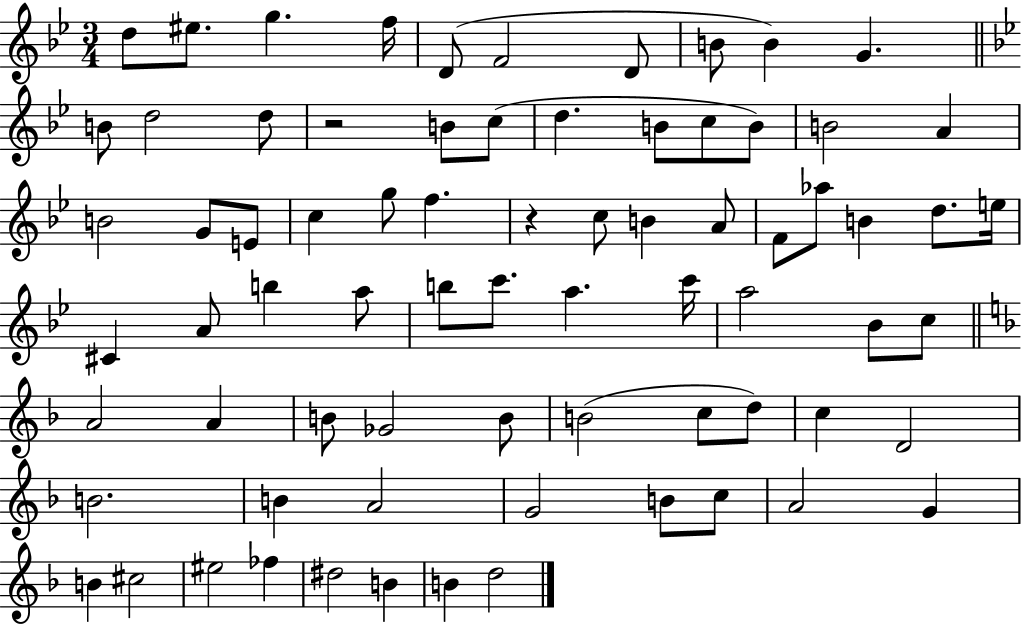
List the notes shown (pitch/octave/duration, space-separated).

D5/e E#5/e. G5/q. F5/s D4/e F4/h D4/e B4/e B4/q G4/q. B4/e D5/h D5/e R/h B4/e C5/e D5/q. B4/e C5/e B4/e B4/h A4/q B4/h G4/e E4/e C5/q G5/e F5/q. R/q C5/e B4/q A4/e F4/e Ab5/e B4/q D5/e. E5/s C#4/q A4/e B5/q A5/e B5/e C6/e. A5/q. C6/s A5/h Bb4/e C5/e A4/h A4/q B4/e Gb4/h B4/e B4/h C5/e D5/e C5/q D4/h B4/h. B4/q A4/h G4/h B4/e C5/e A4/h G4/q B4/q C#5/h E#5/h Fb5/q D#5/h B4/q B4/q D5/h